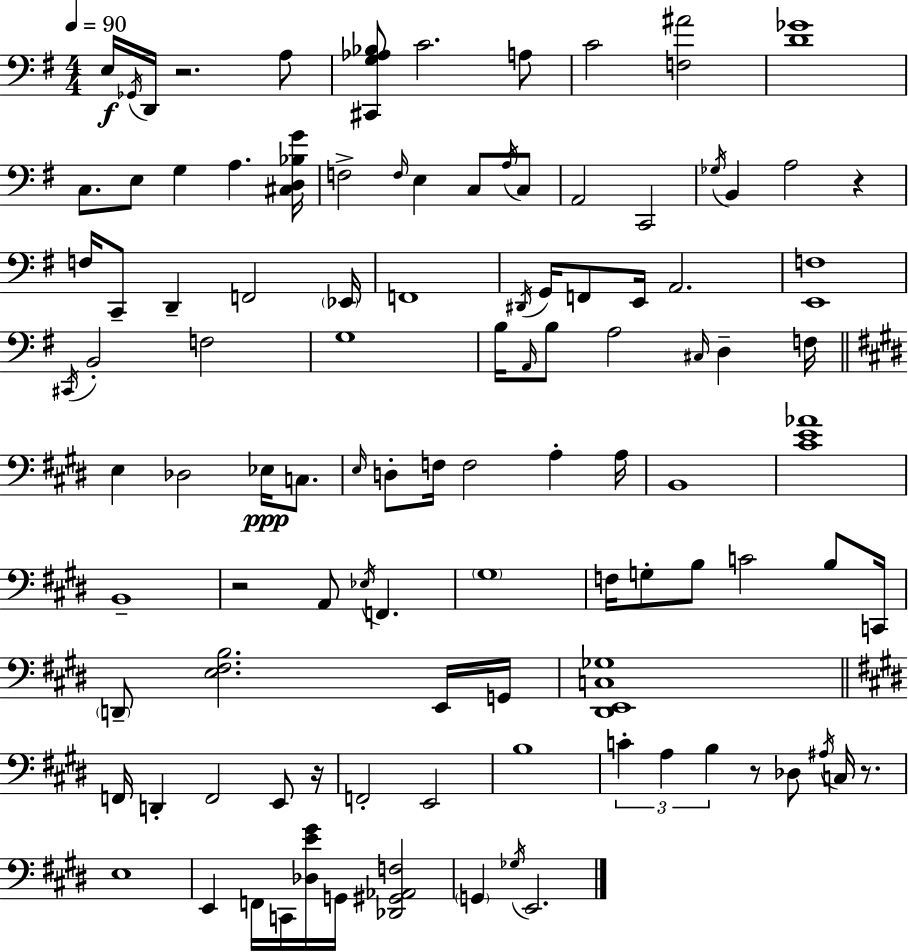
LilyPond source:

{
  \clef bass
  \numericTimeSignature
  \time 4/4
  \key e \minor
  \tempo 4 = 90
  e16\f \acciaccatura { ges,16 } d,16 r2. a8 | <cis, g aes bes>8 c'2. a8 | c'2 <f ais'>2 | <d' ges'>1 | \break c8. e8 g4 a4. <cis d bes g'>16 | f2-> \grace { f16 } e4 c8 \acciaccatura { a16 } c8 | a,2 c,2 | \acciaccatura { ges16 } b,4 a2 r4 | \break f16 c,8-- d,4-- f,2 \parenthesize ees,16 | f,1 | \acciaccatura { dis,16 } g,16 f,8 e,16 a,2. | <e, f>1 | \break \acciaccatura { cis,16 } b,2-. f2 | g1 | b16 \grace { a,16 } b8 a2 \grace { cis16 } d4-- f16 | \bar "||" \break \key e \major e4 des2 ees16\ppp c8. | \grace { e16 } d8-. f16 f2 a4-. a16 | b,1 | <cis' e' aes'>1 | \break b,1-- | r2 a,8 \acciaccatura { ees16 } f,4. | \parenthesize gis1 | f16 g8-. b8 c'2 b8 c,16 | \break \parenthesize d,8-- <e fis b>2. e,16 g,16 | <dis, e, c ges>1 | \bar "||" \break \key e \major f,16 d,4-. f,2 e,8 r16 | f,2-. e,2 | b1 | \tuplet 3/2 { c'4-. a4 b4 } r8 des8 \acciaccatura { ais16 } c16 r8. | \break e1 | e,4 f,16 c,16 <des e' gis'>16 g,16 <des, gis, aes, f>2 | \parenthesize g,4 \acciaccatura { ges16 } e,2. | \bar "|."
}